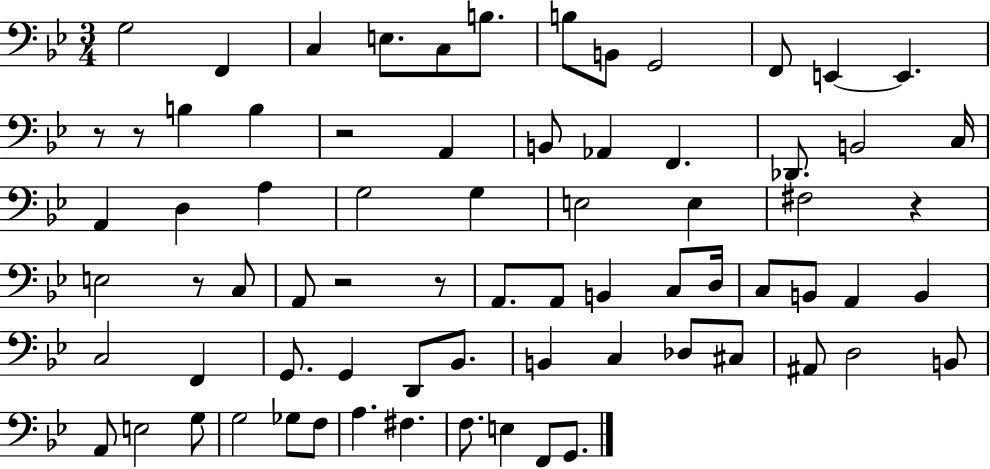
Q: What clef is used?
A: bass